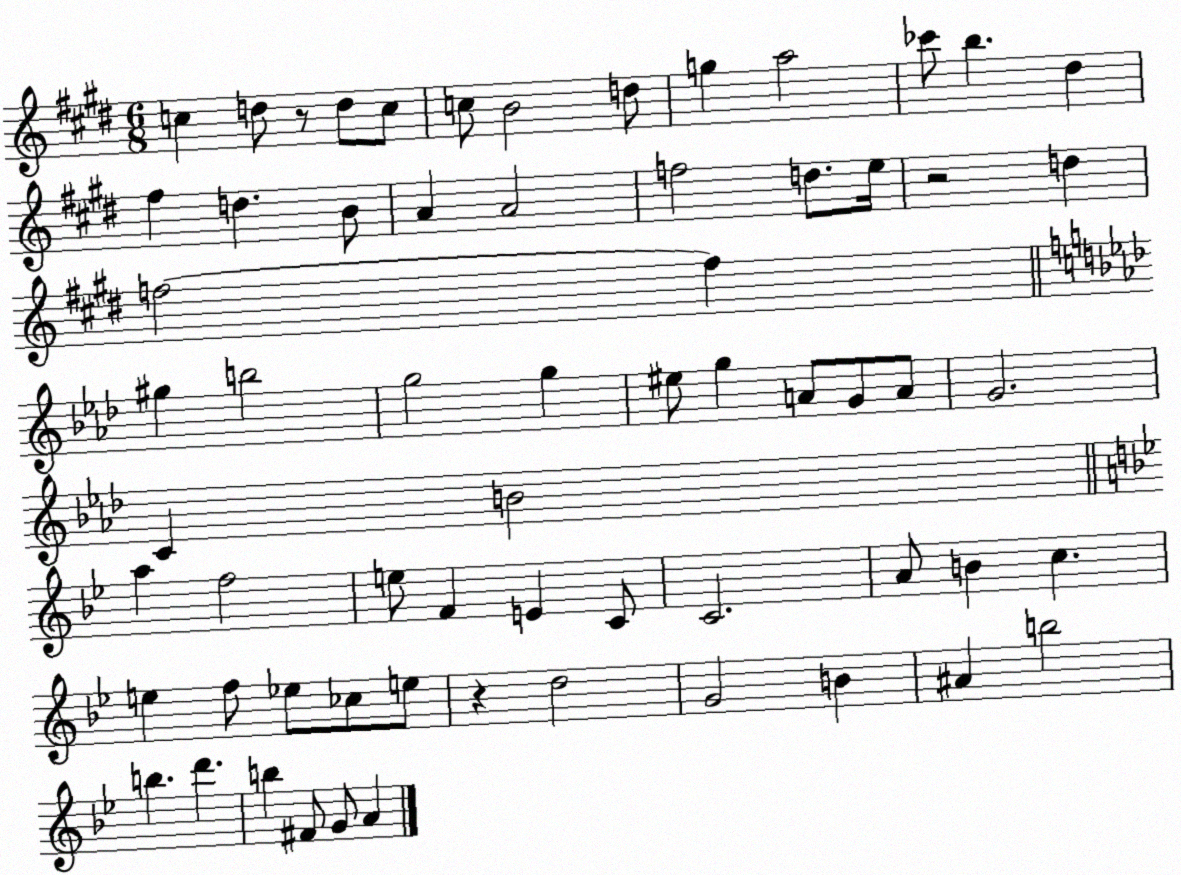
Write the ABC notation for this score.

X:1
T:
M:6/8
L:1/8
K:E
=c2 =d z =d =c | =c B4 =d | =g2 a4 | _c' b3 d2 |
f2 =d3 B | A2 A4 | =f4 =d3/2 e/2 | z4 =d2 |
=f4- =f2 ||
K:Ab
^g2 =b4 | g4 g2 | ^e g2 =A G =A | G6 |
C2 =B4 ||
K:Bb
a2 f4 | =e F2 =E2 C | C6 | A =B2 c3 |
=e2 f _e _c =e | z2 d4 | G4 =B2 | ^A2 =b4 |
=b3 d'3 | =b2 ^F G A2 |]